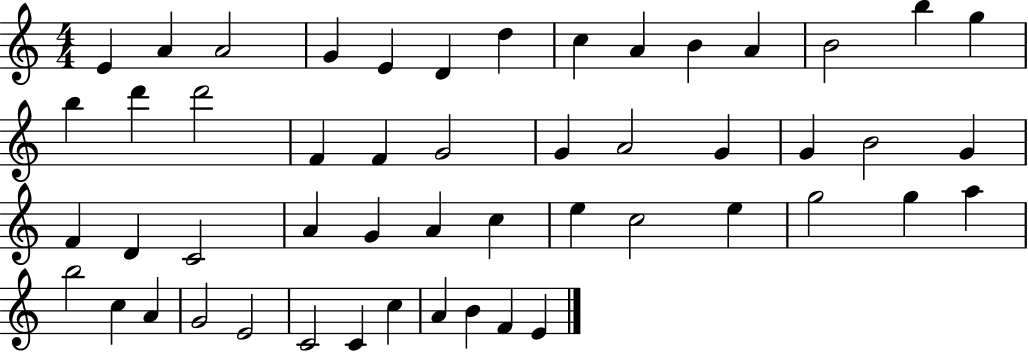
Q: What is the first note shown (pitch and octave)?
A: E4